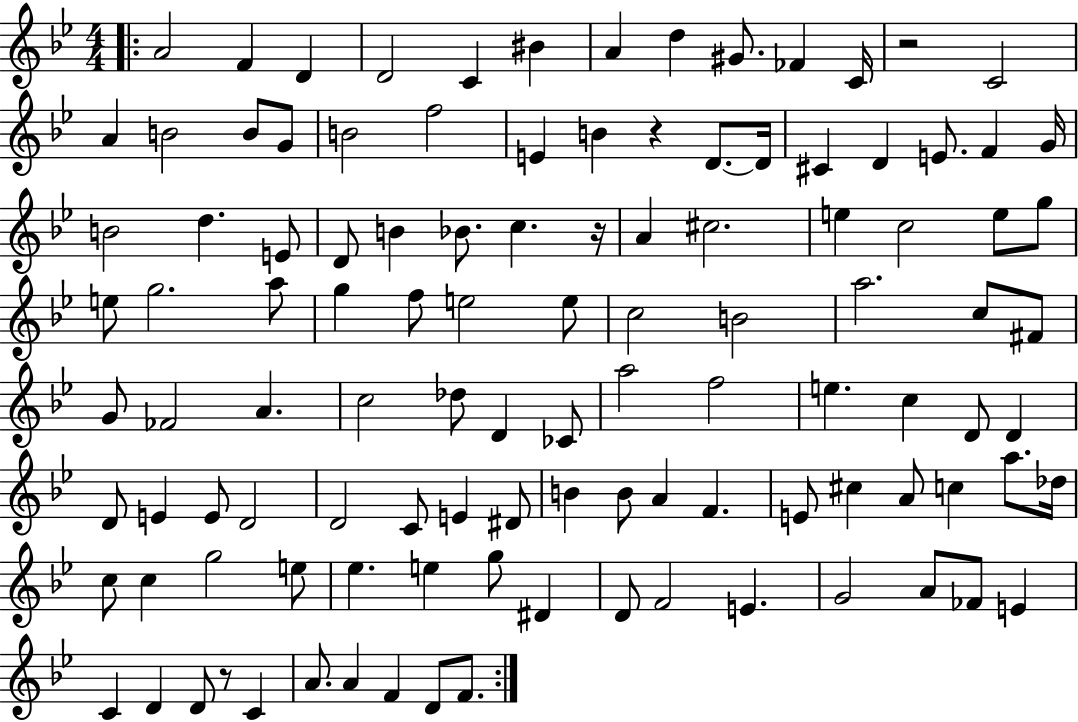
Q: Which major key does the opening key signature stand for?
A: Bb major